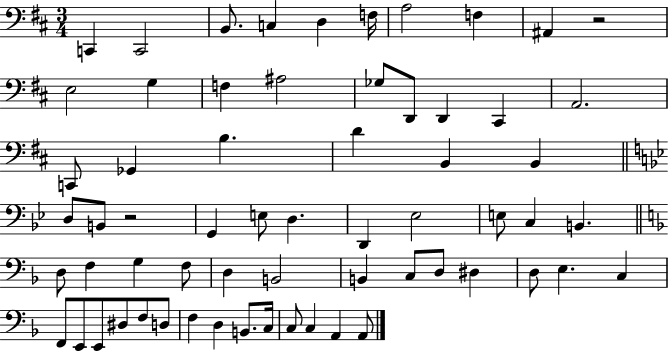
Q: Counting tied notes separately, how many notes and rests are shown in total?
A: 63